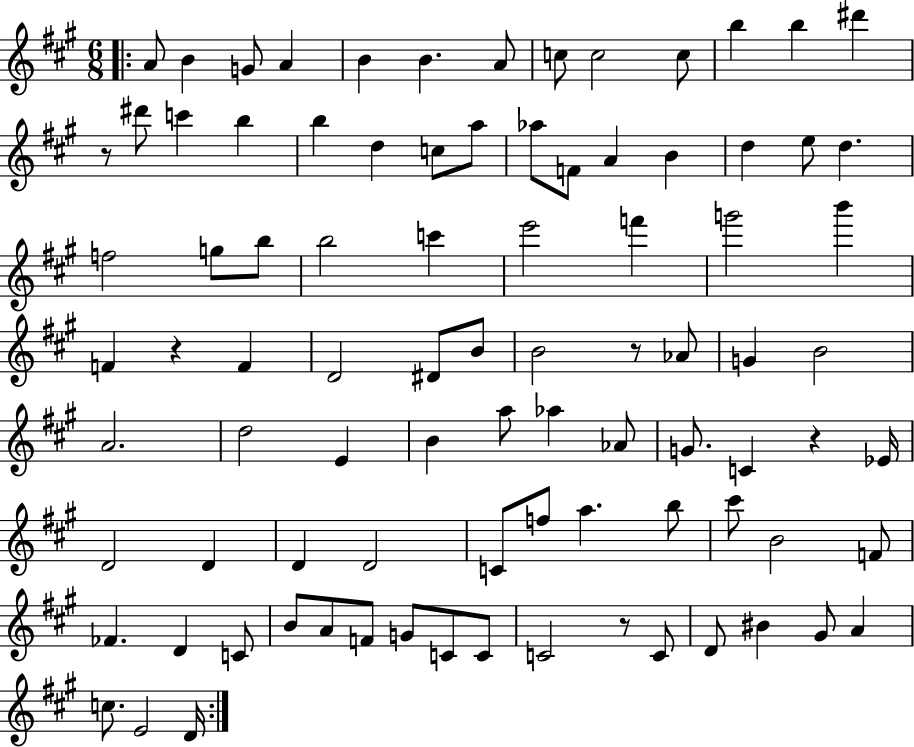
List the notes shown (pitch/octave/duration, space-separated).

A4/e B4/q G4/e A4/q B4/q B4/q. A4/e C5/e C5/h C5/e B5/q B5/q D#6/q R/e D#6/e C6/q B5/q B5/q D5/q C5/e A5/e Ab5/e F4/e A4/q B4/q D5/q E5/e D5/q. F5/h G5/e B5/e B5/h C6/q E6/h F6/q G6/h B6/q F4/q R/q F4/q D4/h D#4/e B4/e B4/h R/e Ab4/e G4/q B4/h A4/h. D5/h E4/q B4/q A5/e Ab5/q Ab4/e G4/e. C4/q R/q Eb4/s D4/h D4/q D4/q D4/h C4/e F5/e A5/q. B5/e C#6/e B4/h F4/e Fb4/q. D4/q C4/e B4/e A4/e F4/e G4/e C4/e C4/e C4/h R/e C4/e D4/e B#4/q G#4/e A4/q C5/e. E4/h D4/s